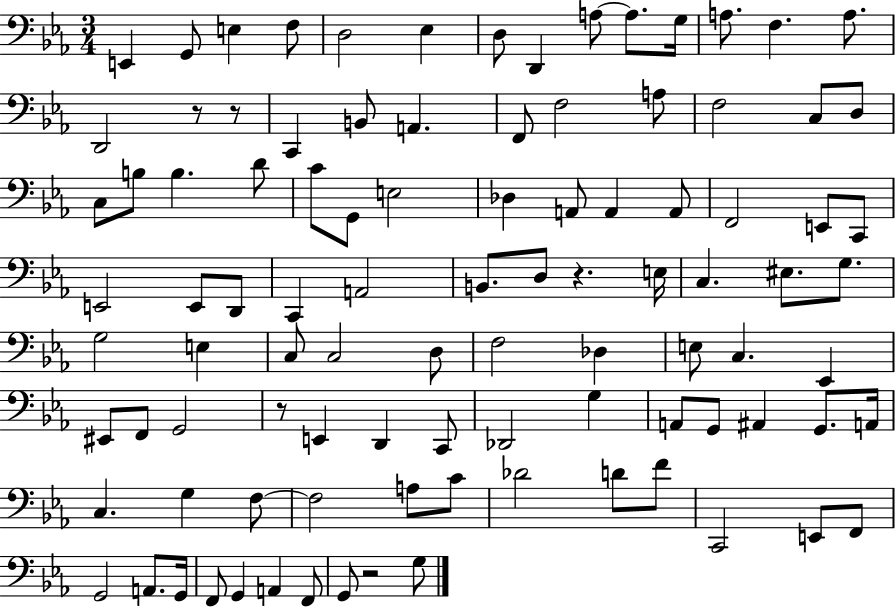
E2/q G2/e E3/q F3/e D3/h Eb3/q D3/e D2/q A3/e A3/e. G3/s A3/e. F3/q. A3/e. D2/h R/e R/e C2/q B2/e A2/q. F2/e F3/h A3/e F3/h C3/e D3/e C3/e B3/e B3/q. D4/e C4/e G2/e E3/h Db3/q A2/e A2/q A2/e F2/h E2/e C2/e E2/h E2/e D2/e C2/q A2/h B2/e. D3/e R/q. E3/s C3/q. E#3/e. G3/e. G3/h E3/q C3/e C3/h D3/e F3/h Db3/q E3/e C3/q. Eb2/q E#2/e F2/e G2/h R/e E2/q D2/q C2/e Db2/h G3/q A2/e G2/e A#2/q G2/e. A2/s C3/q. G3/q F3/e F3/h A3/e C4/e Db4/h D4/e F4/e C2/h E2/e F2/e G2/h A2/e. G2/s F2/e G2/q A2/q F2/e G2/e R/h G3/e